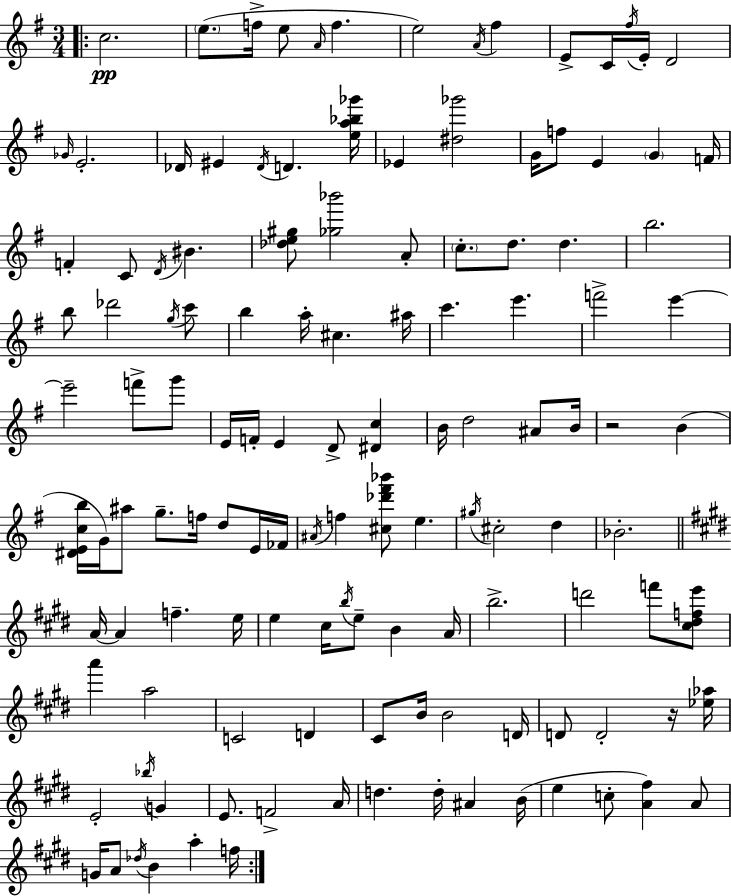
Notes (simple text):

C5/h. E5/e. F5/s E5/e {A4/s} F5/q. E5/h {A4/s} F#5/q E4/e C4/s {F#5/s} E4/s D4/h {Gb4/s} E4/h. Db4/s E#4/q {Db4/s} D4/q. [E5,A5,Bb5,Gb6]/s Eb4/q [D#5,Gb6]/h G4/s F5/e E4/q G4/q F4/s F4/q C4/e {D4/s} B#4/q. [Db5,E5,G#5]/e [Gb5,Bb6]/h A4/e C5/e. D5/e. D5/q. B5/h. B5/e Db6/h {G5/s} C6/e B5/q A5/s C#5/q. A#5/s C6/q. E6/q. F6/h E6/q E6/h F6/e G6/e E4/s F4/s E4/q D4/e [D#4,C5]/q B4/s D5/h A#4/e B4/s R/h B4/q [D#4,E4,C5,B5]/s G4/s A#5/e G5/e. F5/s D5/e E4/s Fb4/s {A#4/s} F5/q [C#5,Db6,F#6,Bb6]/e E5/q. {G#5/s} C#5/h D5/q Bb4/h. A4/s A4/q F5/q. E5/s E5/q C#5/s {B5/s} E5/e B4/q A4/s B5/h. D6/h F6/e [C#5,D#5,F5,E6]/e A6/q A5/h C4/h D4/q C#4/e B4/s B4/h D4/s D4/e D4/h R/s [Eb5,Ab5]/s E4/h {Bb5/s} G4/q E4/e. F4/h A4/s D5/q. D5/s A#4/q B4/s E5/q C5/e [A4,F#5]/q A4/e G4/s A4/e {Db5/s} B4/q A5/q F5/s